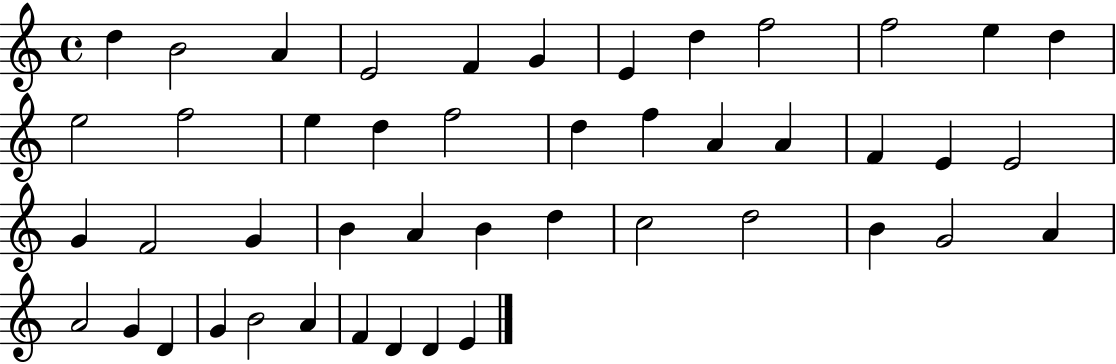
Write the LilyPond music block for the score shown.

{
  \clef treble
  \time 4/4
  \defaultTimeSignature
  \key c \major
  d''4 b'2 a'4 | e'2 f'4 g'4 | e'4 d''4 f''2 | f''2 e''4 d''4 | \break e''2 f''2 | e''4 d''4 f''2 | d''4 f''4 a'4 a'4 | f'4 e'4 e'2 | \break g'4 f'2 g'4 | b'4 a'4 b'4 d''4 | c''2 d''2 | b'4 g'2 a'4 | \break a'2 g'4 d'4 | g'4 b'2 a'4 | f'4 d'4 d'4 e'4 | \bar "|."
}